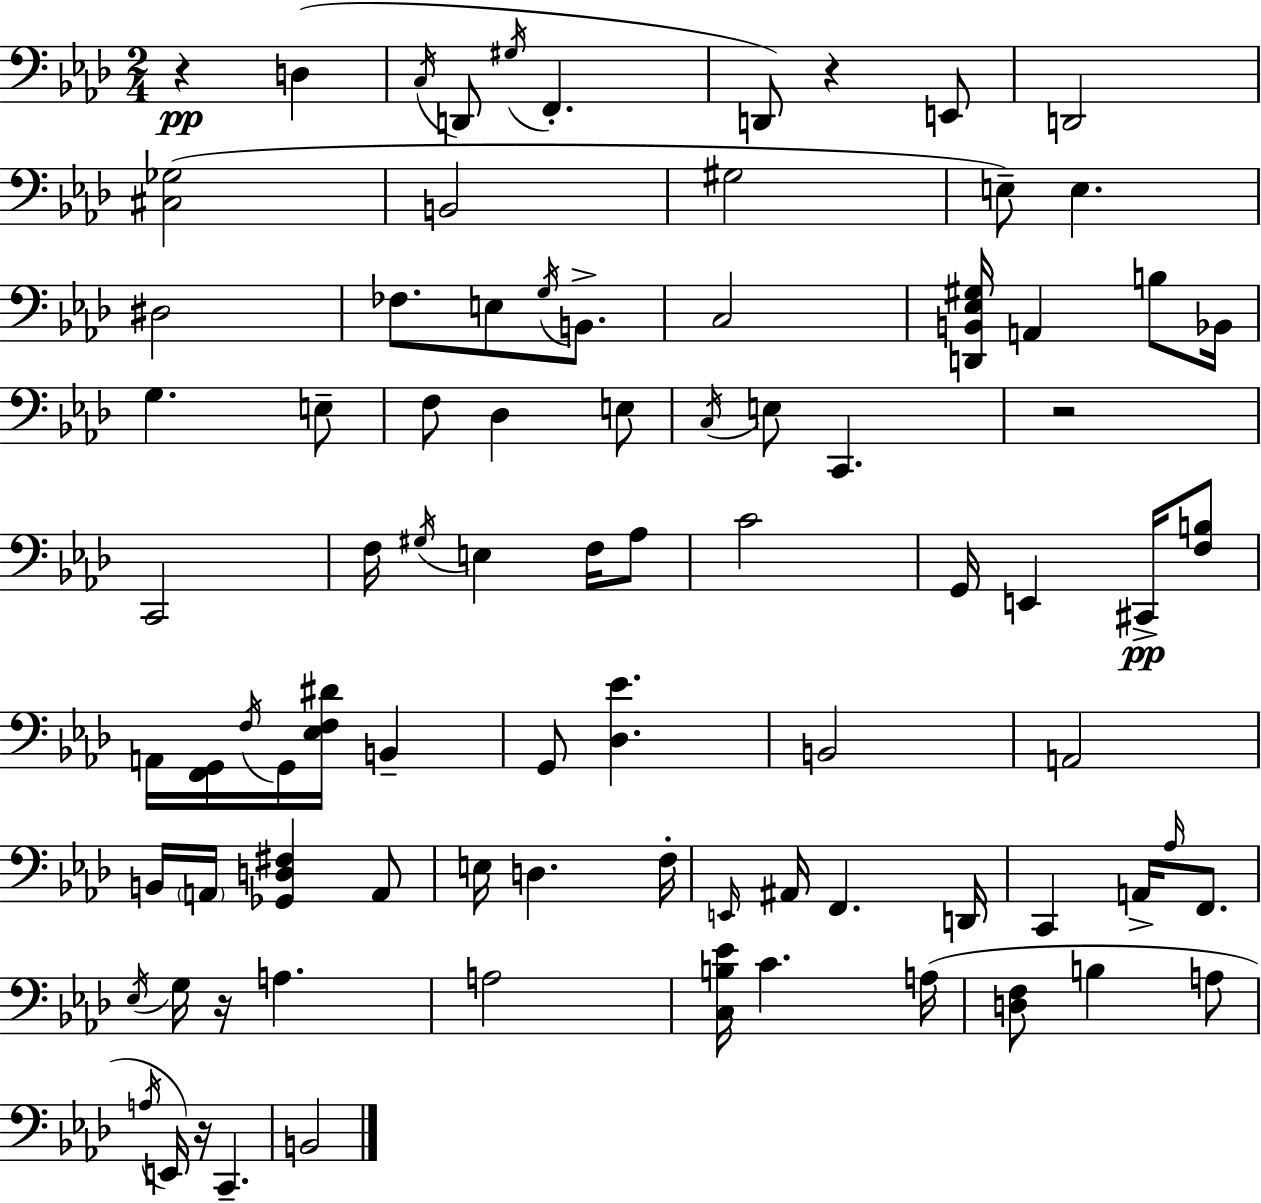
R/q D3/q {C3/s} D2/e {G#3/s} F2/q. D2/e R/q E2/e D2/h [C#3,Gb3]/h B2/h G#3/h E3/e E3/q. D#3/h Fb3/e. E3/e {G3/s} B2/e. C3/h [D2,B2,Eb3,G#3]/s A2/q B3/e Bb2/s G3/q. E3/e F3/e Db3/q E3/e {C3/s} E3/e C2/q. R/h C2/h F3/s {G#3/s} E3/q F3/s Ab3/e C4/h G2/s E2/q C#2/s [F3,B3]/e A2/s [F2,G2]/s {F3/s} G2/s [Eb3,F3,D#4]/s B2/q G2/e [Db3,Eb4]/q. B2/h A2/h B2/s A2/s [Gb2,D3,F#3]/q A2/e E3/s D3/q. F3/s {E2/s} A#2/s F2/q. D2/s C2/q A2/s {Ab3/s} F2/e. {Eb3/s} G3/s R/s A3/q. A3/h [C3,B3,Eb4]/s C4/q. A3/s [D3,F3]/e B3/q A3/e {A3/s} E2/s R/s C2/q. B2/h